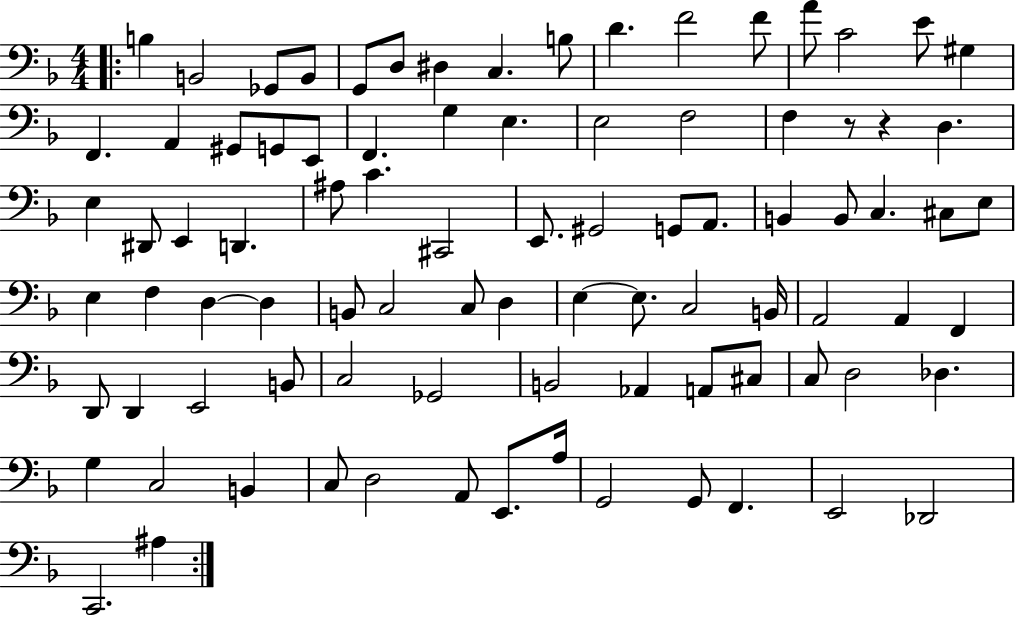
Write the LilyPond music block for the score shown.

{
  \clef bass
  \numericTimeSignature
  \time 4/4
  \key f \major
  \repeat volta 2 { \bar ".|:" b4 b,2 ges,8 b,8 | g,8 d8 dis4 c4. b8 | d'4. f'2 f'8 | a'8 c'2 e'8 gis4 | \break f,4. a,4 gis,8 g,8 e,8 | f,4. g4 e4. | e2 f2 | f4 r8 r4 d4. | \break e4 dis,8 e,4 d,4. | ais8 c'4. cis,2 | e,8. gis,2 g,8 a,8. | b,4 b,8 c4. cis8 e8 | \break e4 f4 d4~ d4 | b,8 c2 c8 d4 | e4~ e8. c2 b,16 | a,2 a,4 f,4 | \break d,8 d,4 e,2 b,8 | c2 ges,2 | b,2 aes,4 a,8 cis8 | c8 d2 des4. | \break g4 c2 b,4 | c8 d2 a,8 e,8. a16 | g,2 g,8 f,4. | e,2 des,2 | \break c,2. ais4 | }
}